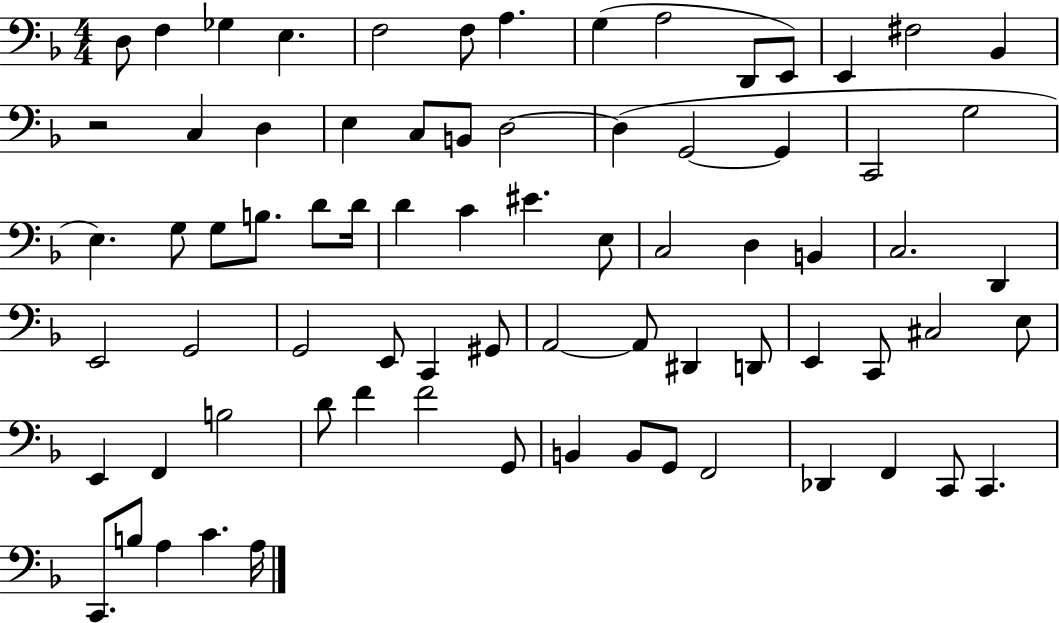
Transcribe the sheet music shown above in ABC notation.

X:1
T:
M:4/4
L:1/8
K:F clef=bass
D, F,2 _G,2 E,3 | F,4 F, A,3 | (G,2 A,4 D,, E,,) | E,,2 ^F,4 B,,2 |
z4 C,2 D,2 | E,2 C, =B,, D,4- | (D,2 G,,4- G,,2 | C,,4 G,4 |
E,3) G, G, =B,3/2 D D/2 | D2 C2 ^E3 =E, | C,4 D,2 =B,,2 | C,6 D,,2 |
E,,4 G,,4 | G,,4 E,, C,,2 ^G,, | A,,4- A,, ^D,,2 =D,, | E,,2 C,, ^C,4 E, |
E,,2 F,,2 =B,4 | D F2 F4 G,, | =B,,2 =B,, G,, F,,4 | _D,,2 F,,2 C,, C,,3 |
C,,3/2 =B, A,2 C3 A,/2 |]